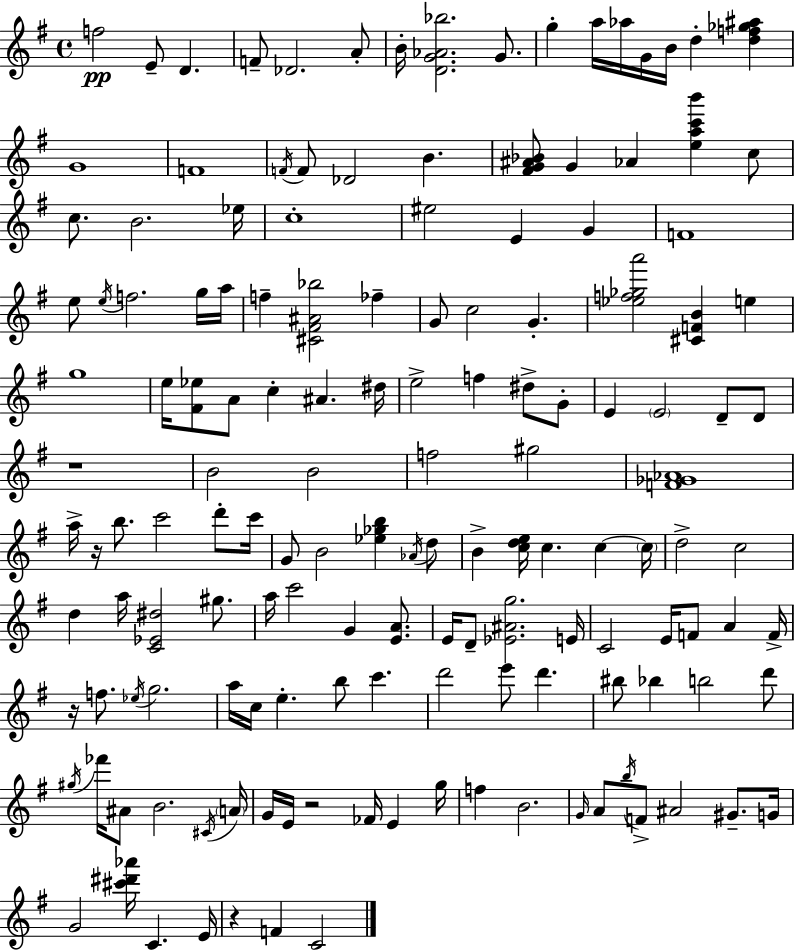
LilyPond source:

{
  \clef treble
  \time 4/4
  \defaultTimeSignature
  \key g \major
  f''2\pp e'8-- d'4. | f'8-- des'2. a'8-. | b'16-. <d' g' aes' bes''>2. g'8. | g''4-. a''16 aes''16 g'16 b'16 d''4-. <d'' f'' ges'' ais''>4 | \break g'1 | f'1 | \acciaccatura { f'16 } f'8 des'2 b'4. | <fis' g' ais' bes'>8 g'4 aes'4 <e'' a'' c''' b'''>4 c''8 | \break c''8. b'2. ees''16 | c''1-. | eis''2 e'4 g'4 | f'1 | \break e''8 \acciaccatura { e''16 } f''2. g''16 a''16 | f''4-- <cis' fis' ais' bes''>2 fes''4-- | g'8 c''2 g'4.-. | <ees'' f'' ges'' a'''>2 <cis' f' b'>4 e''4 | \break g''1 | e''16 <fis' ees''>8 a'8 c''4-. ais'4. dis''16 | e''2-> f''4 dis''8-> g'8-. | e'4 \parenthesize e'2 d'8-- d'8 | \break r1 | b'2 b'2 | f''2 gis''2 | <f' ges' aes'>1 | \break a''16-> r16 b''8. c'''2 d'''8-. c'''16 | g'8 b'2 <ees'' ges'' b''>4 \acciaccatura { aes'16 } d''8 | b'4-> <c'' d'' e''>16 c''4. c''4~ \parenthesize c''16 | d''2-> c''2 | \break d''4 a''16 <c' ees' dis''>2 gis''8. | a''16 c'''2 g'4 <e' a'>8. | e'16 d'8-- <ees' ais' g''>2. e'16 | c'2 e'16 f'8 a'4 f'16-> | \break r16 f''8. \acciaccatura { ees''16 } g''2. | a''16 c''16 e''4.-. b''8 c'''4. | d'''2 e'''8 d'''4. | bis''8 bes''4 b''2 d'''8 | \break \acciaccatura { gis''16 } fes'''16 ais'8 b'2. \acciaccatura { cis'16 } \parenthesize a'16 | g'16 e'16 r2 fes'16 e'4 g''16 | f''4 b'2. | \grace { g'16 } a'8 \acciaccatura { b''16 } f'8-> ais'2 gis'8.-- g'16 | \break g'2 <cis''' dis''' aes'''>16 c'4. e'16 | r4 f'4 c'2 | \bar "|."
}